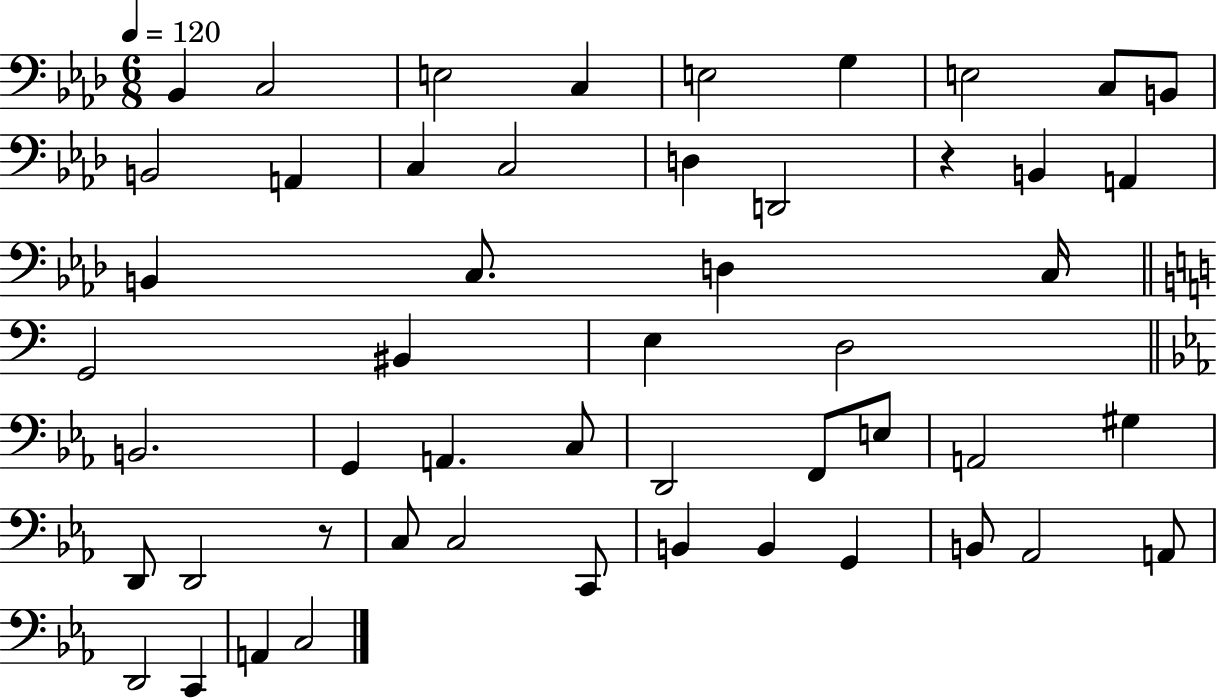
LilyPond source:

{
  \clef bass
  \numericTimeSignature
  \time 6/8
  \key aes \major
  \tempo 4 = 120
  bes,4 c2 | e2 c4 | e2 g4 | e2 c8 b,8 | \break b,2 a,4 | c4 c2 | d4 d,2 | r4 b,4 a,4 | \break b,4 c8. d4 c16 | \bar "||" \break \key a \minor g,2 bis,4 | e4 d2 | \bar "||" \break \key ees \major b,2. | g,4 a,4. c8 | d,2 f,8 e8 | a,2 gis4 | \break d,8 d,2 r8 | c8 c2 c,8 | b,4 b,4 g,4 | b,8 aes,2 a,8 | \break d,2 c,4 | a,4 c2 | \bar "|."
}